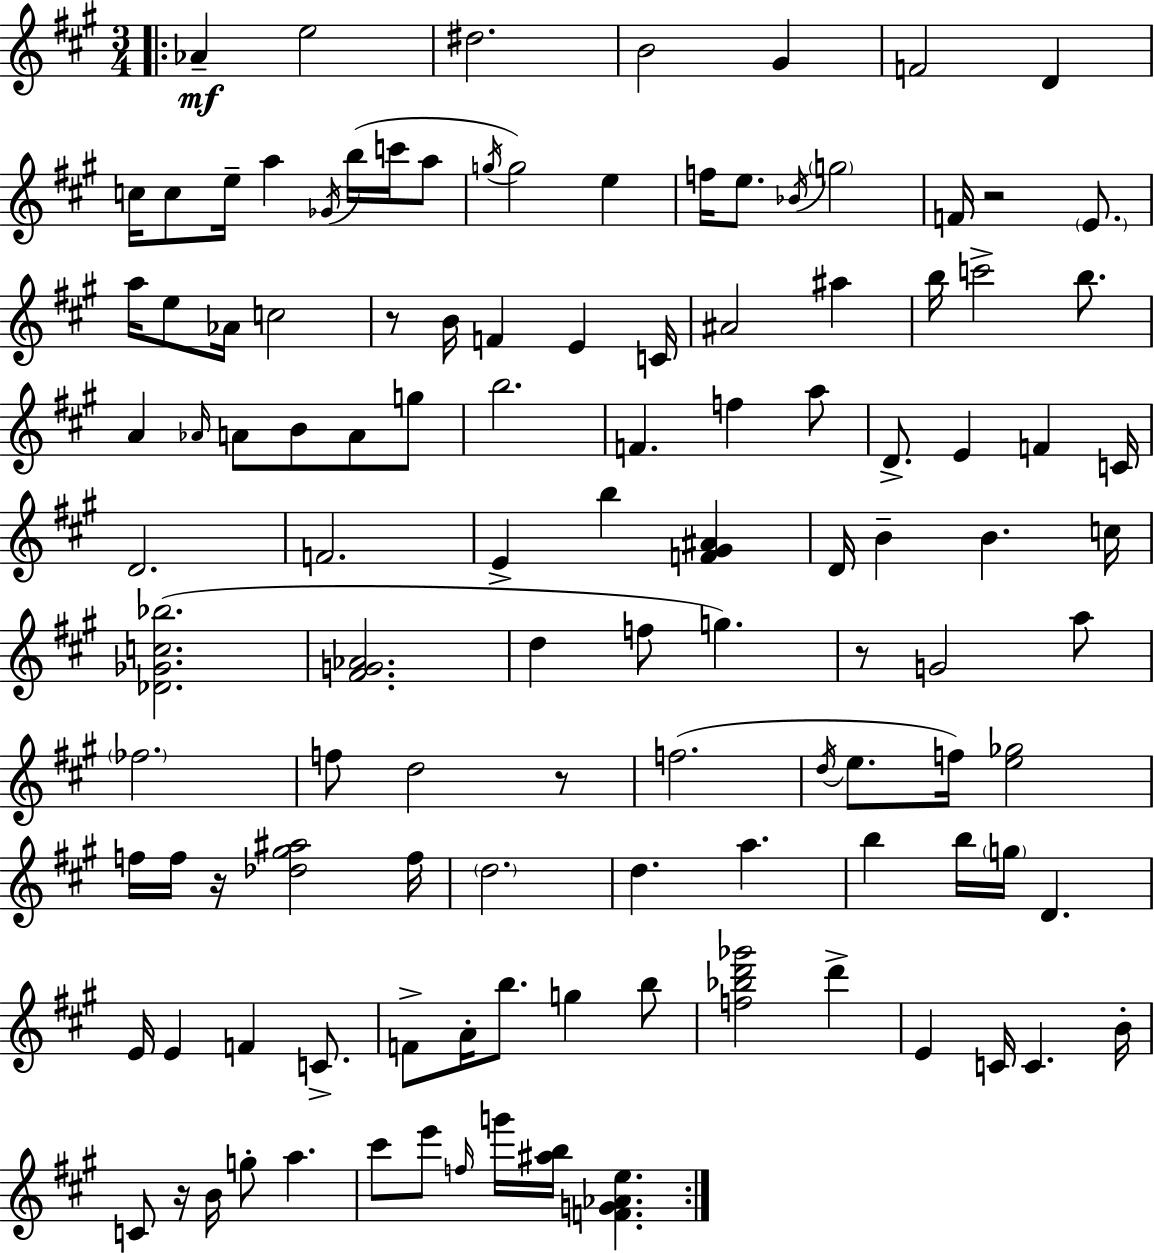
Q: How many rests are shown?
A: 6